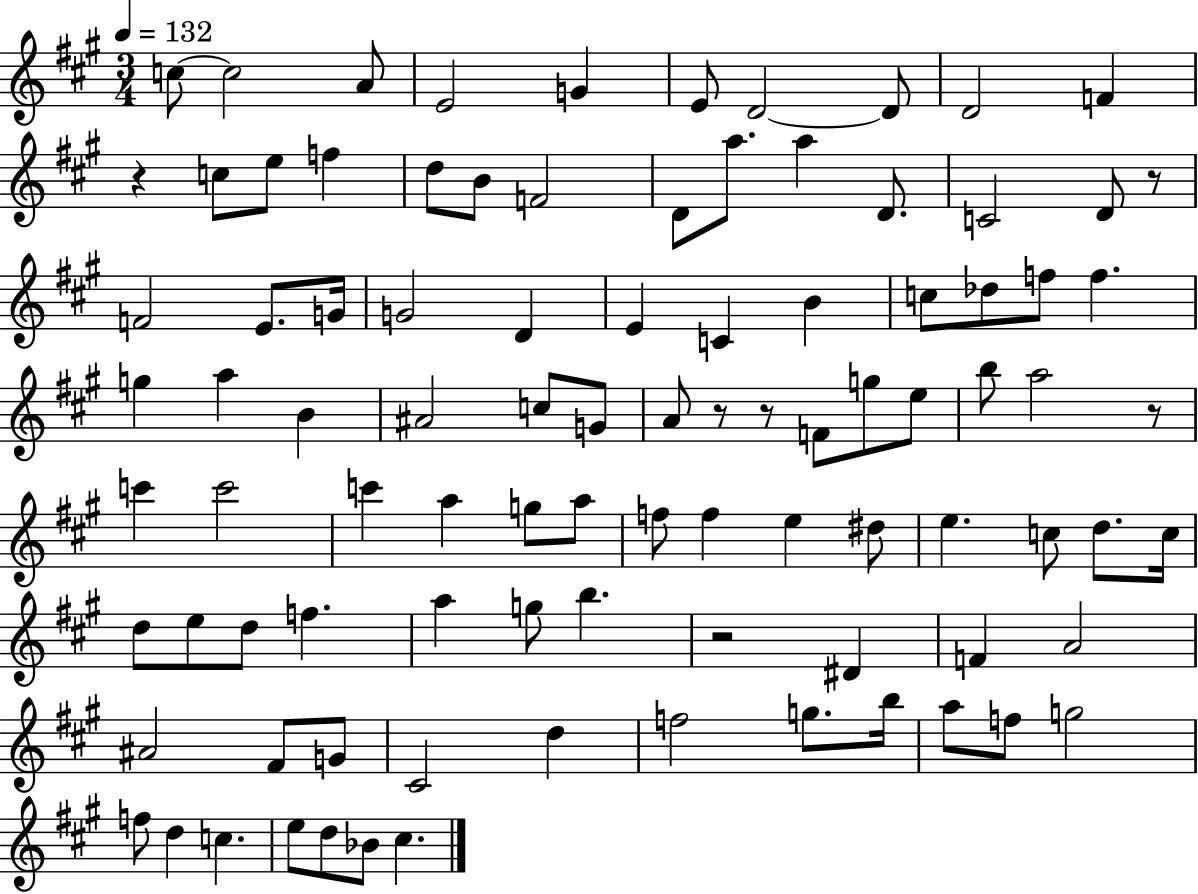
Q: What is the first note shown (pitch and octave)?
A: C5